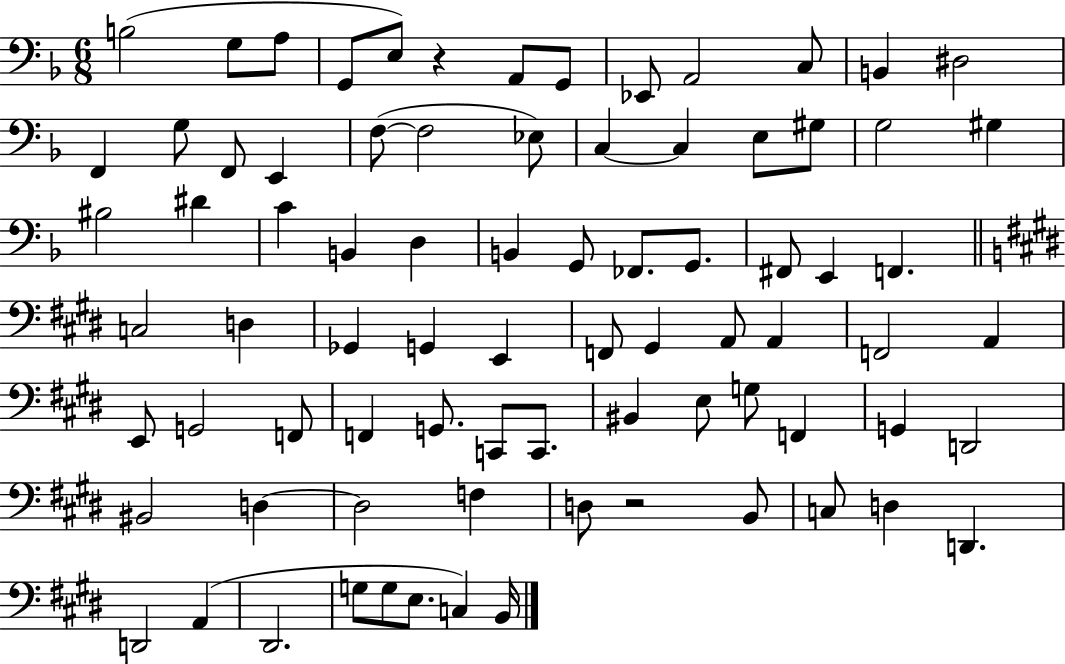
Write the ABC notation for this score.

X:1
T:
M:6/8
L:1/8
K:F clef=bass
(=B,4 G, A, | G,, E,) z2 A,, G,, | _E,, A,,4 C, | =B,,2 ^D,4 |
F,,2 G, F,, E,,2 | (F,- F,4 _E,) | C,2- C,2 E, ^G, | G,4 ^G,2 |
^B,4 ^D2 | C2 =B,,2 D,2 | =B,,2 G,, _F,,3/2 G,,3/2 | ^F,, E,,2 =F,,3 ||
K:E clef=bass
=C,4 =D,2 | _G,,2 =G,,2 E,,2 | =F,, G,,2 A,, A,,2 | =F,,4 A,,2 |
E,, =G,,4 =F,, | =F,,2 =G,,3/2 =C,, =C,,3/2 | ^B,,2 E, =G, =F,,2 | =G,,2 =D,,4 |
^B,,4 =D,2- | =D,4 =F,2 | =D, z4 B,, | =C, =D,2 =D,,3 |
=D,,4 (A,,2 | D,,6 | =G, =G, E,3/2 =C,2) B,,/2 |]